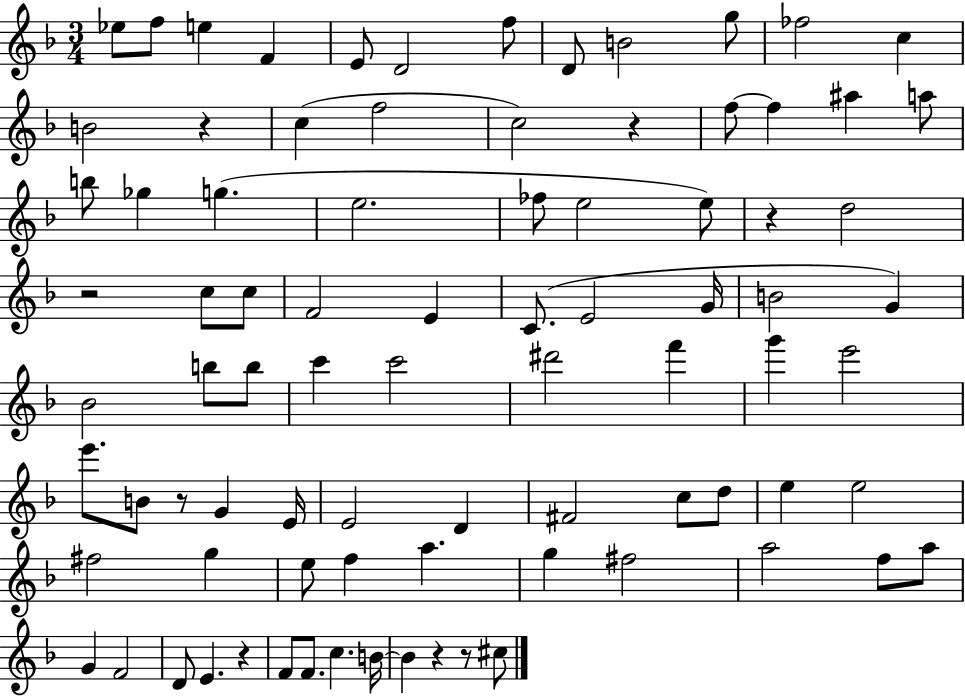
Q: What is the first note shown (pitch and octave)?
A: Eb5